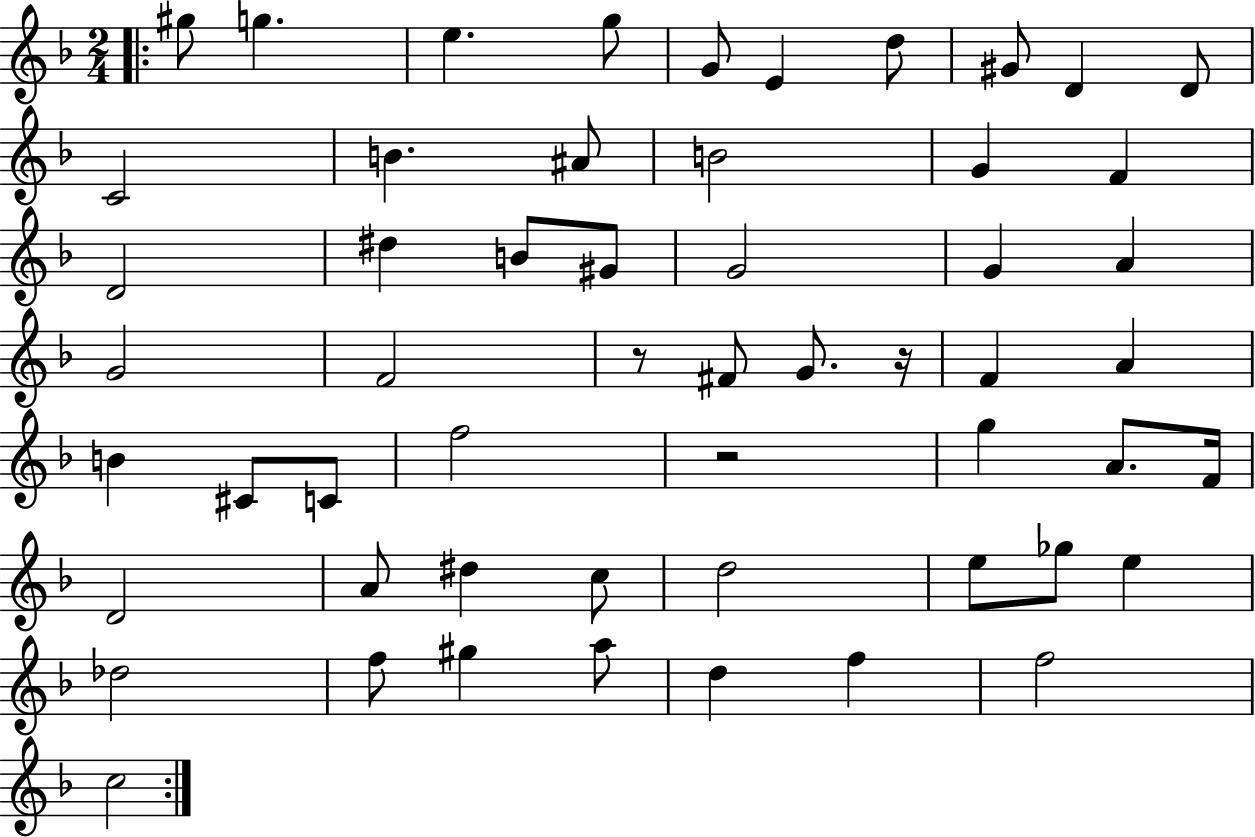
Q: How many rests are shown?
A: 3